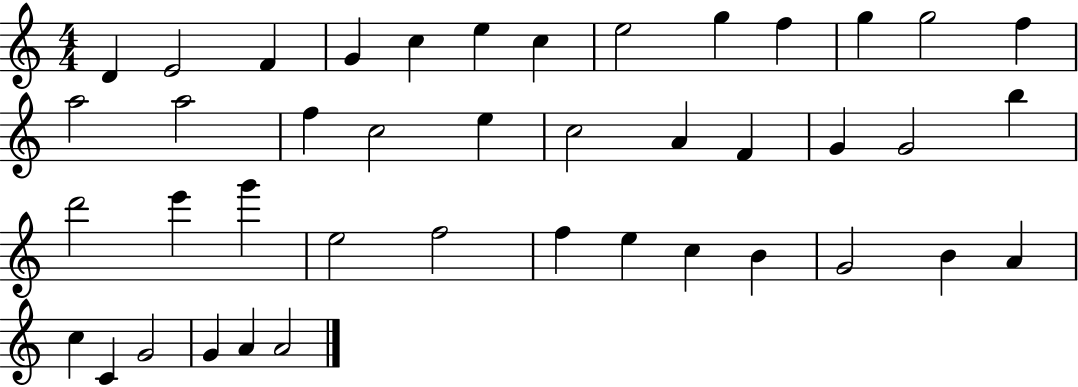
D4/q E4/h F4/q G4/q C5/q E5/q C5/q E5/h G5/q F5/q G5/q G5/h F5/q A5/h A5/h F5/q C5/h E5/q C5/h A4/q F4/q G4/q G4/h B5/q D6/h E6/q G6/q E5/h F5/h F5/q E5/q C5/q B4/q G4/h B4/q A4/q C5/q C4/q G4/h G4/q A4/q A4/h